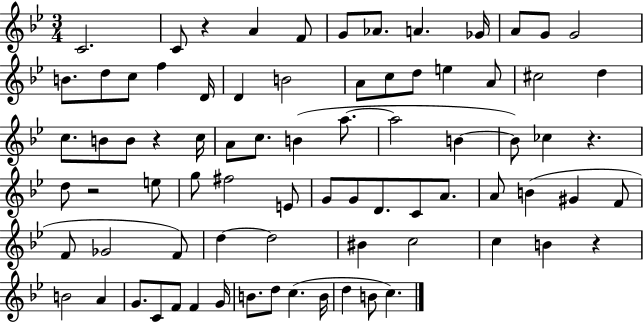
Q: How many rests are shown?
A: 5